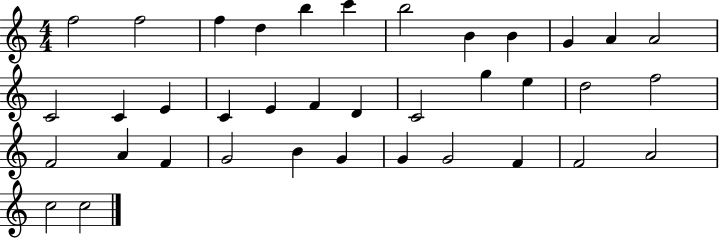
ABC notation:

X:1
T:
M:4/4
L:1/8
K:C
f4 f4 | f2 d2 b2 c'2 | b4 B2 B2 | G2 A2 A4 |
C4 C2 E2 | C2 E2 F2 D2 | C4 g2 e2 | d4 f4 |
F4 A2 F2 | G4 B2 G2 | G2 G4 F2 | F4 A4 |
c4 c4 |]